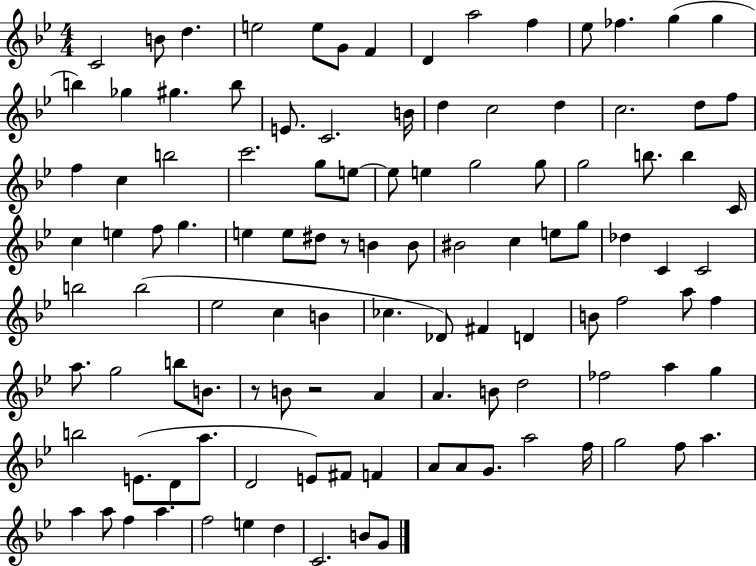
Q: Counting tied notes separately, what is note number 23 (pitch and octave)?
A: C5